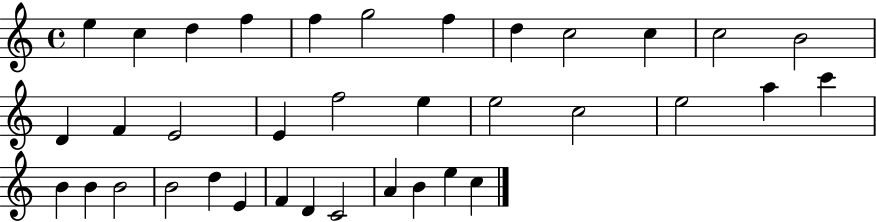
E5/q C5/q D5/q F5/q F5/q G5/h F5/q D5/q C5/h C5/q C5/h B4/h D4/q F4/q E4/h E4/q F5/h E5/q E5/h C5/h E5/h A5/q C6/q B4/q B4/q B4/h B4/h D5/q E4/q F4/q D4/q C4/h A4/q B4/q E5/q C5/q